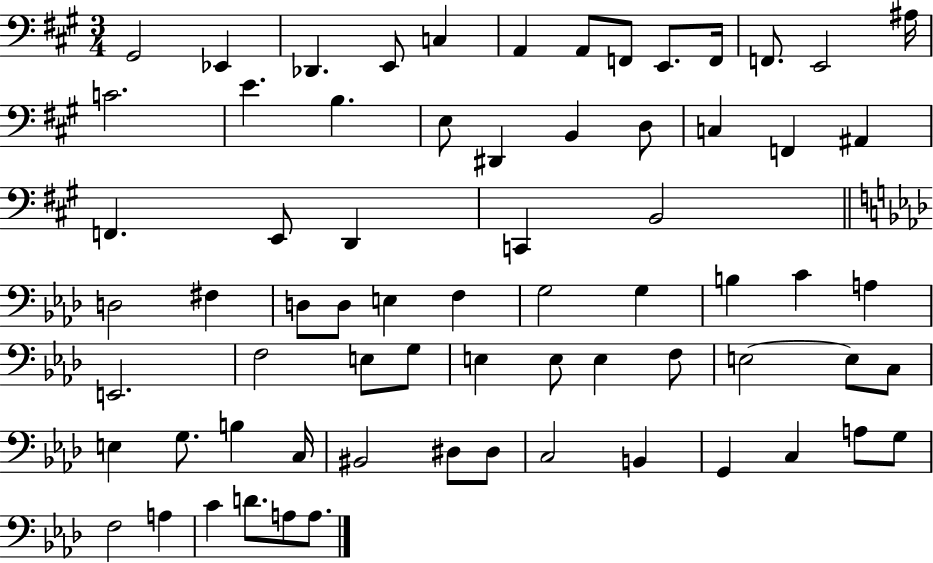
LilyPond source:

{
  \clef bass
  \numericTimeSignature
  \time 3/4
  \key a \major
  gis,2 ees,4 | des,4. e,8 c4 | a,4 a,8 f,8 e,8. f,16 | f,8. e,2 ais16 | \break c'2. | e'4. b4. | e8 dis,4 b,4 d8 | c4 f,4 ais,4 | \break f,4. e,8 d,4 | c,4 b,2 | \bar "||" \break \key f \minor d2 fis4 | d8 d8 e4 f4 | g2 g4 | b4 c'4 a4 | \break e,2. | f2 e8 g8 | e4 e8 e4 f8 | e2~ e8 c8 | \break e4 g8. b4 c16 | bis,2 dis8 dis8 | c2 b,4 | g,4 c4 a8 g8 | \break f2 a4 | c'4 d'8. a8 a8. | \bar "|."
}